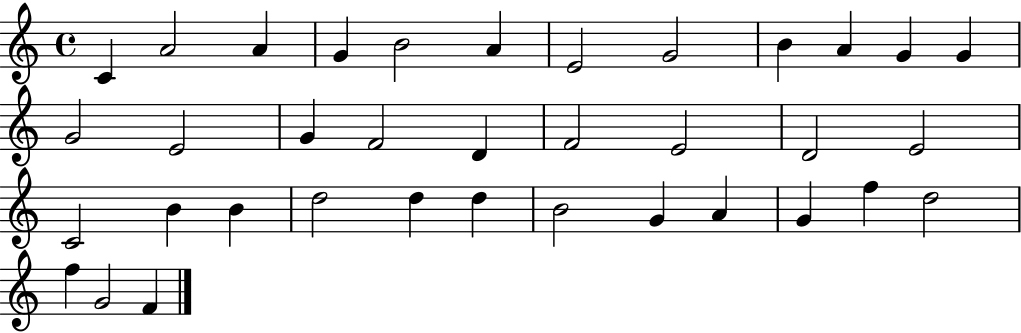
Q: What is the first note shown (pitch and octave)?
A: C4